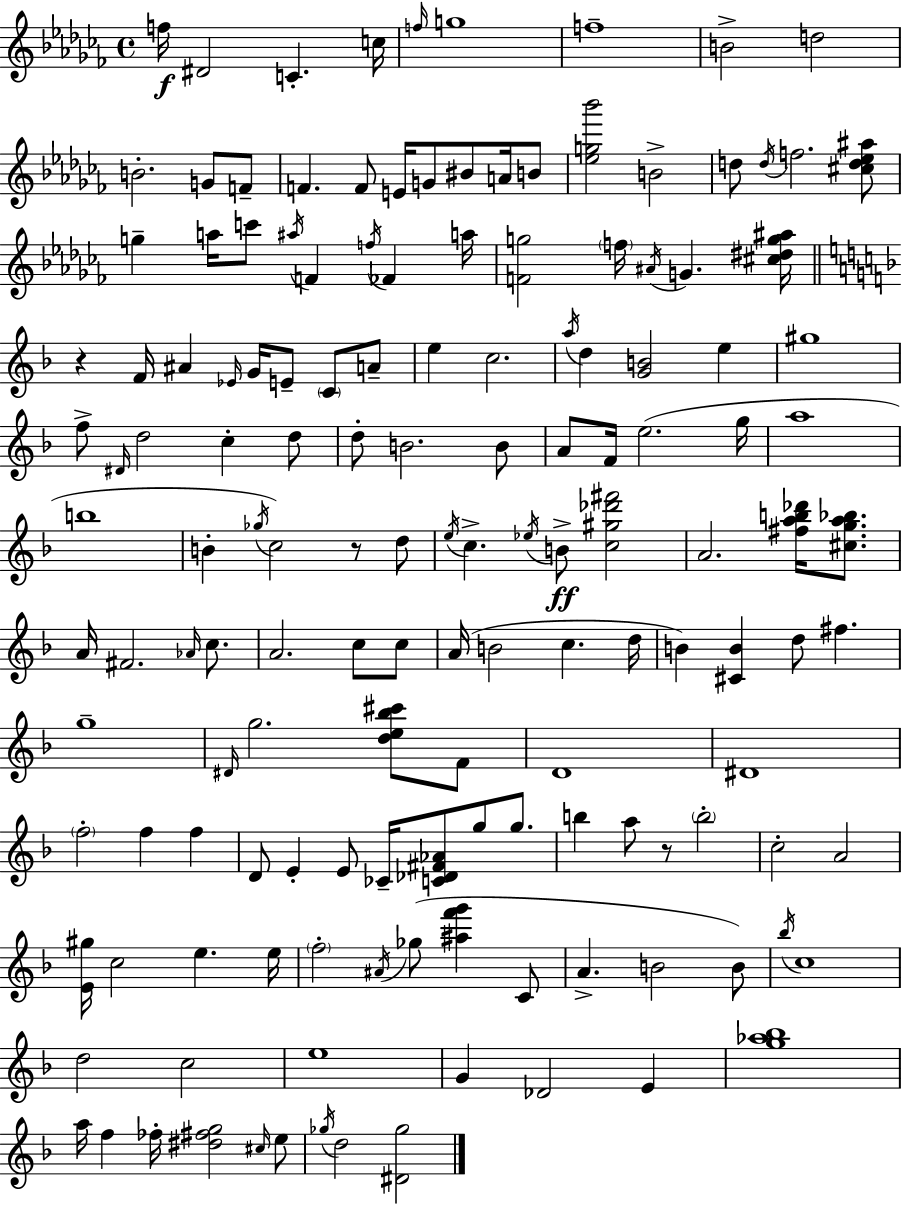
F5/s D#4/h C4/q. C5/s {F5/s} G5/w F5/w B4/h D5/h B4/h. G4/e F4/e F4/q. F4/e E4/s G4/e B#4/e A4/s B4/e [Eb5,G5,Bb6]/h B4/h D5/e {D5/s} F5/h. [C#5,D5,Eb5,A#5]/e G5/q A5/s C6/e {A#5/s} F4/q {F5/s} Fb4/q A5/s [F4,G5]/h F5/s {A#4/s} G4/q. [C#5,D#5,G5,A#5]/s R/q F4/s A#4/q {Eb4/s} G4/s E4/e C4/e A4/e E5/q C5/h. {A5/s} D5/q [G4,B4]/h E5/q G#5/w F5/e {D#4/s} D5/h C5/q D5/e D5/e B4/h. B4/e A4/e F4/s E5/h. G5/s A5/w B5/w B4/q {Gb5/s} C5/h R/e D5/e {E5/s} C5/q. {Eb5/s} B4/e [C5,G#5,Db6,F#6]/h A4/h. [F#5,A5,B5,Db6]/s [C#5,G5,A5,Bb5]/e. A4/s F#4/h. {Ab4/s} C5/e. A4/h. C5/e C5/e A4/s B4/h C5/q. D5/s B4/q [C#4,B4]/q D5/e F#5/q. G5/w {D#4/s} G5/h. [D5,E5,Bb5,C#6]/e F4/e D4/w D#4/w F5/h F5/q F5/q D4/e E4/q E4/e Cb4/s [C4,Db4,F#4,Ab4]/e G5/e G5/e. B5/q A5/e R/e B5/h C5/h A4/h [E4,G#5]/s C5/h E5/q. E5/s F5/h {A#4/s} Gb5/e [A#5,F6,G6]/q C4/e A4/q. B4/h B4/e {Bb5/s} C5/w D5/h C5/h E5/w G4/q Db4/h E4/q [G5,Ab5,Bb5]/w A5/s F5/q Fb5/s [D#5,F#5,G5]/h {C#5/s} E5/e {Gb5/s} D5/h [D#4,Gb5]/h